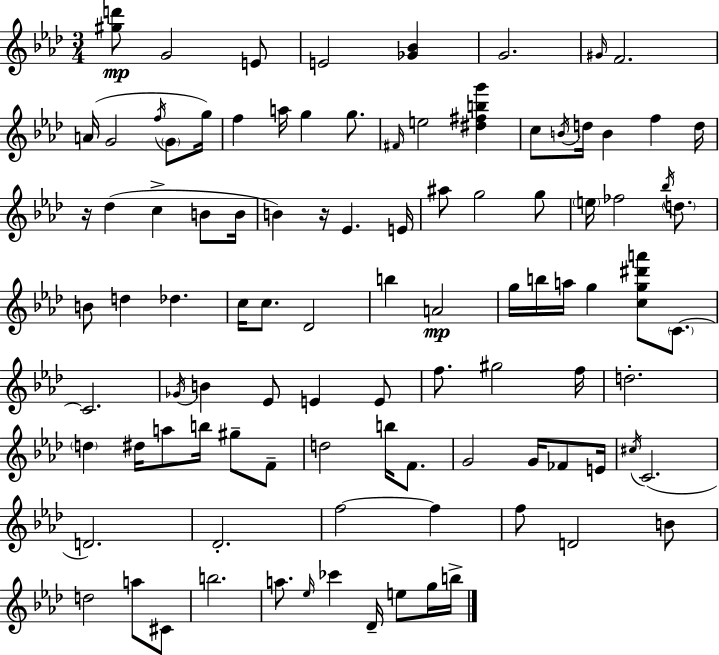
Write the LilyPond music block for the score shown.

{
  \clef treble
  \numericTimeSignature
  \time 3/4
  \key f \minor
  <gis'' d'''>8\mp g'2 e'8 | e'2 <ges' bes'>4 | g'2. | \grace { gis'16 } f'2. | \break a'16( g'2 \acciaccatura { f''16 } \parenthesize g'8 g''16) | f''4 a''16 g''4 g''8. | \grace { fis'16 } e''2 <dis'' fis'' b'' g'''>4 | c''8 \acciaccatura { b'16 } d''16 b'4 f''4 d''16 | \break r16 des''4( c''4-> b'8 b'16 | b'4) r16 ees'4. e'16 | ais''8 g''2 g''8 | \parenthesize e''16 fes''2 \acciaccatura { bes''16 } \parenthesize d''8. | \break b'8 d''4 des''4. | c''16 c''8. des'2 | b''4 a'2\mp | g''16 b''16 a''16 g''4 <c'' g'' dis''' a'''>8 \parenthesize c'8.~ | \break c'2. | \acciaccatura { ges'16 } b'4 ees'8 e'4 e'8 | f''8. gis''2 f''16 | d''2.-. | \break \parenthesize d''4 dis''16 a''8 b''16 gis''8-- f'8-- | d''2 b''16 f'8. | g'2 g'16 fes'8 e'16 | \acciaccatura { cis''16 }( c'2. | \break d'2.) | des'2.-. | f''2~ f''4 | f''8 d'2 b'8 | \break d''2 a''8 cis'8 | b''2. | a''8. \grace { ees''16 } ces'''4 des'16-- e''8 g''16 b''16-> | \bar "|."
}